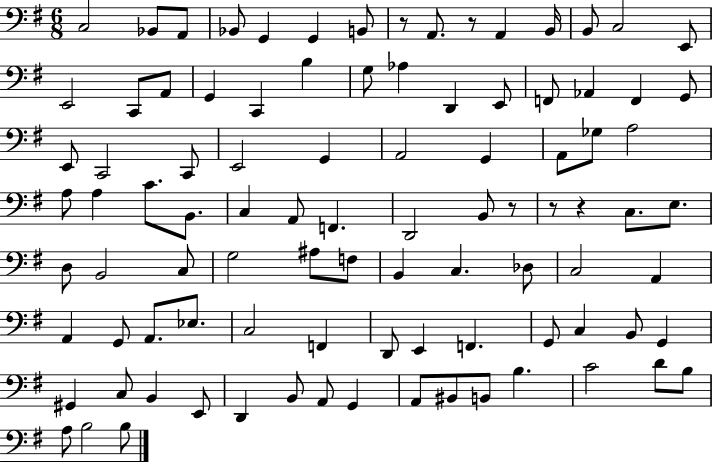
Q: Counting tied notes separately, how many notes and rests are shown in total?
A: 95